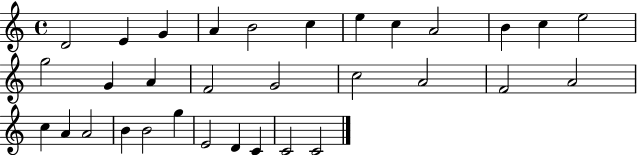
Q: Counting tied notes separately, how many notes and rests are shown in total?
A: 32